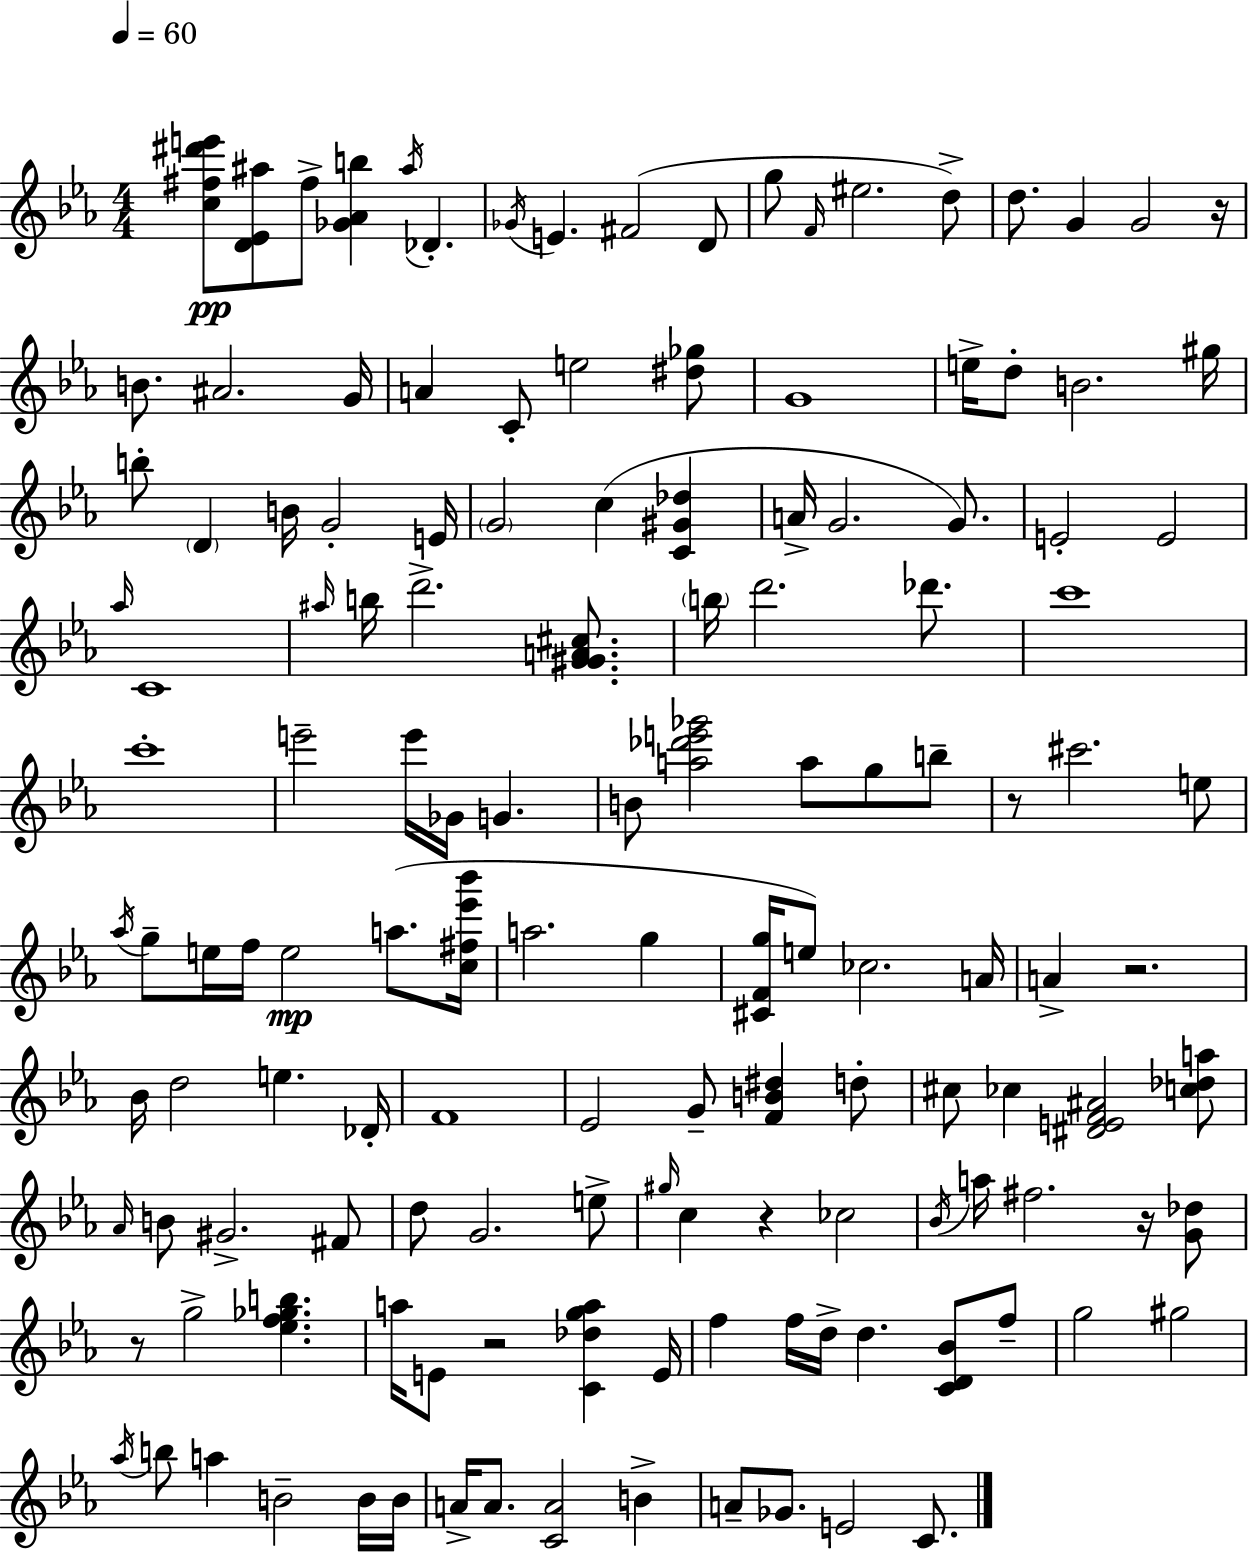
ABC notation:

X:1
T:
M:4/4
L:1/8
Q:1/4=60
K:Cm
!pp![c^f^d'=e'] [=D_E^a] !accent!^f [_G_A=b]2 {/^a/2} ._D3 | {/_G/2} =E3 (^F4 D | g {F/2} ^e6 !accent!d) | d3/2 G2 G4 z/2 |
=B3/2 ^A6 G/2 | =A2 .C =e4 [^d_g] | G8 | !accent!=e/2 .d =B6 ^g/2 |
.=b D2 =B/2 .G4 =E/2 | G4 (c2 [C^G_d]2 | !accent!=A/2 G6 G3/2) | .=E4 =E4 |
{a/2} C8 | {^a/2} =b/2 !accent!d'6 [^G^G=A^c]3/2 | =b/2 d'6 _d'3/2 | c'8 |
.c'8 | !tenuto!=e'4 =e'/2 _G/2 =G3 | =B [=a_d'=e'_g']4 =a =g !tenuto!=b | z ^c'6 =e |
{/a/2} !tenuto!g =e/2 f/2 !mp!=e4 (=a3/2 [c^f_e'b']/2 | =a6 g2 | [^CFg]/2 =e) _c6 =A/2 | !accent!=A2 z6 |
B/2 d4 =e3 ._D/2 | F8 | E4 !tenuto!G [F=B^d]2 .=d | ^c _c2 [^D=EF^A]4 [=c_d=a] |
{A/2} =B !accent!^G6 ^F | d G6 !accent!=e | {^g/2} c2 z2 _c4 | {/B/2} =a/2 ^f6 z/2 [G_d] |
z !accent!g4 [ef_g=b]3 | =a/2 =E z4 [C_dg=a]2 =E/2 | f2 f/2 !accent!d/2 d3 [CDB] !tenuto!f | g4 ^g4 |
{/a/2} =b =a2 !tenuto!=B4 =B/2 =B/2 | !accent!=A/2 =A3/2 [C=A]4 !accent!=B2 | !tenuto!=A _G3/2 =E4 C3/2 |]